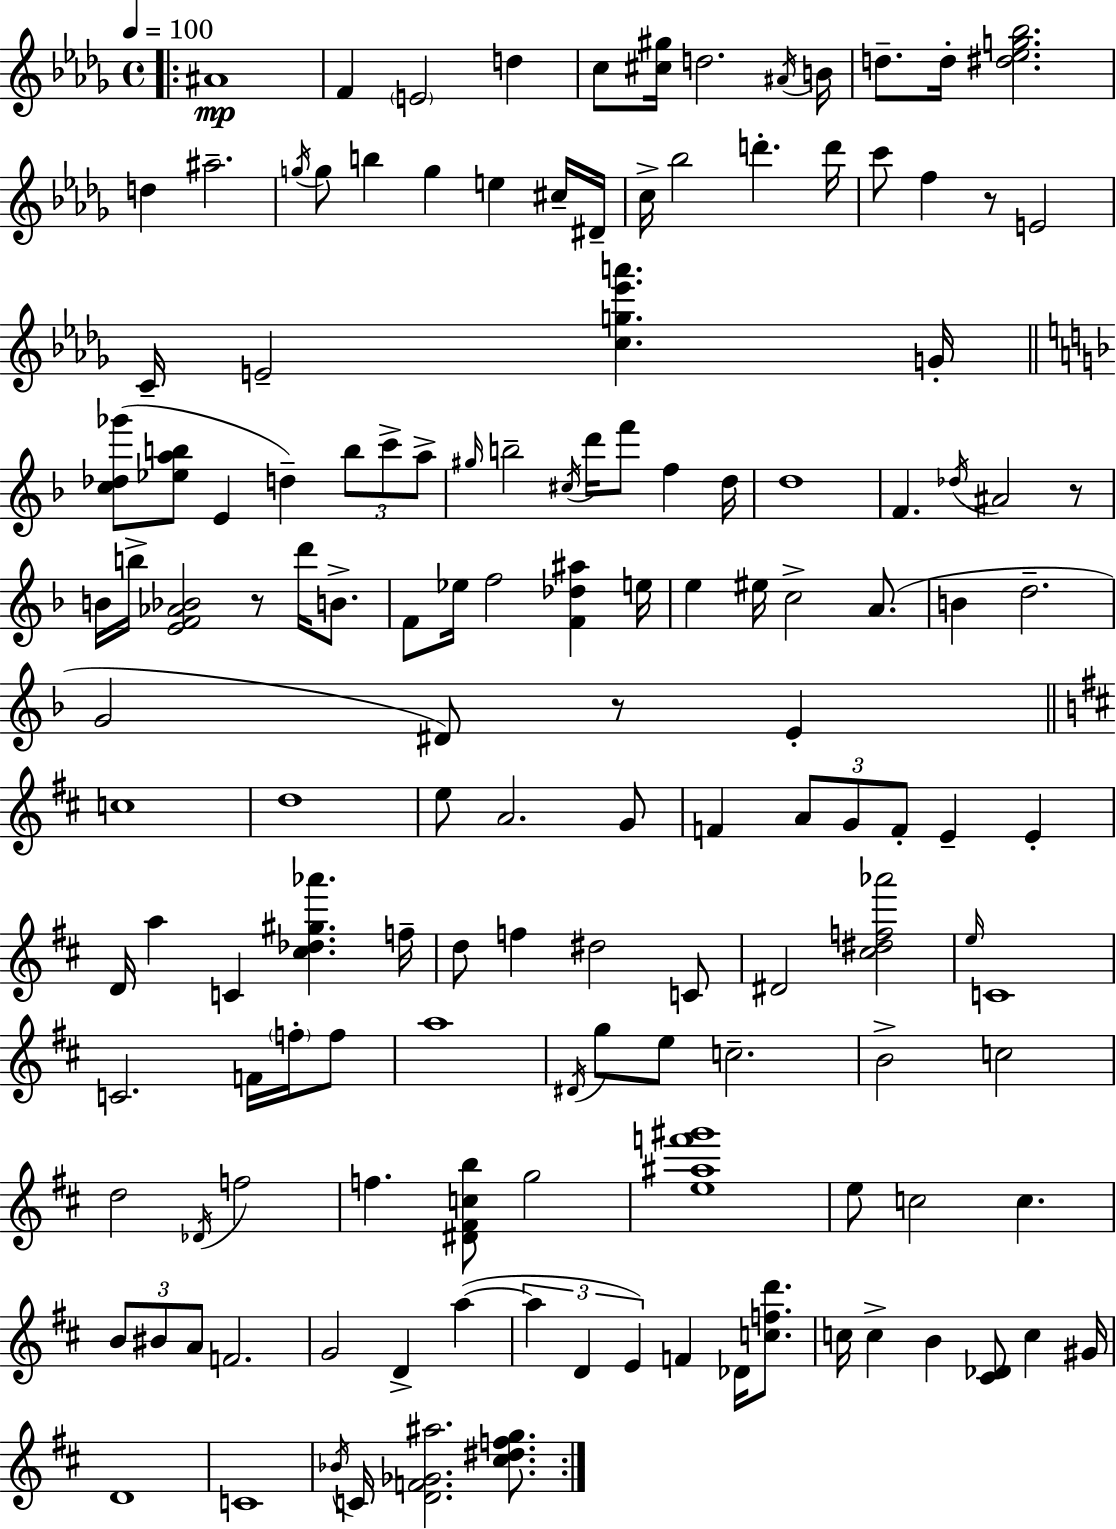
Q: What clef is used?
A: treble